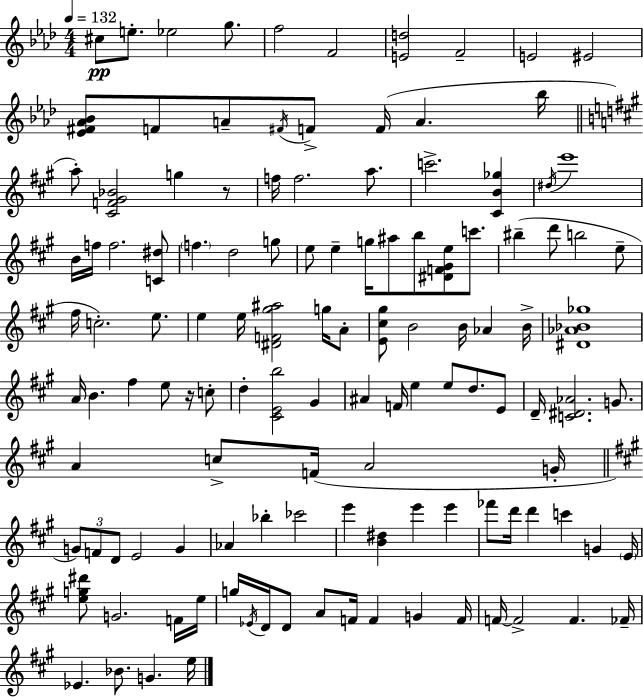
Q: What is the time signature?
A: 4/4